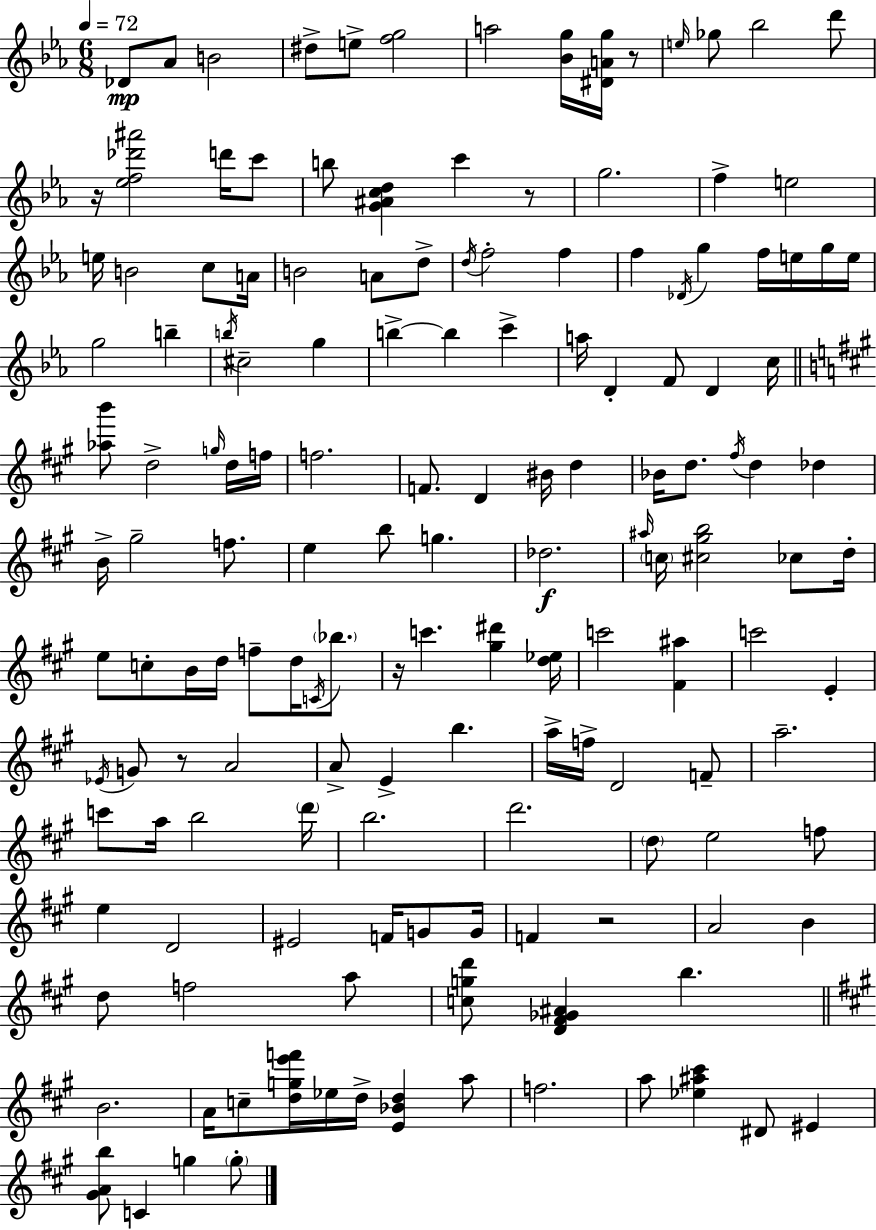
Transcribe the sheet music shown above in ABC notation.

X:1
T:
M:6/8
L:1/8
Q:1/4=72
K:Eb
!mp!_D A =B4 | !accent!^d !accent!=e [fg]4 | =a4 [Bg]/2 [^D=Ag]/2 z | {=e/2} _g b4 d' |
z/2 [ef_d'^a']4 =d'/2 c' | =b [G^Acd]2 c'2 z | g6 | !accent!f2 =e4 |
=e/2 =B4 c =A/2 | =B4 =A !accent!d | {/d/2} .f4 f2 | f2 {/_D/2} g2 f/2 =e/2 g/2 =e/2 |
g4 !tenuto!=b2 | {/=b/2} !tenuto!^c4 g2 | !accent!=b2- =b2 !accent!c'2 | =a/2 .D2 F D2 c/2 ||
K:A
[_ab'] !accent!d4 {=g/2} d/2 =f/2 | =f6 | =F3/2 D2 ^B/2 d2 | _B/2 d3/2 {/f/2} d2 _d2 |
!accent!B/2 !tenuto!g4 =f3/2 | e2 b =g3 | !f!_d6 | {^a/2} =c/2 [^cgb]4 _c .d/2 |
e .=c B/2 d/2 !tenuto!=f d/2 {/=C/2} _b3/2 | z/2 =c'3 [g^d']2 [=d_e]/2 | =c'4 [F^a]2 | =c'4 .E2 |
{/_E/2} =G z A4 | !accent!A !accent!E2 b3 | !accent!a/2 !accent!=f/2 D4 !tenuto!=F | !tenuto!a6 |
=c' a/2 b4 d'/2 | b6 | d'6 | d e4 =f |
e2 D4 | ^E4 =F/2 =G =G/2 | =F2 z4 | A4 B2 |
d =f4 a | [=c=gd'] [DF_G^A]2 b3 ||
K:A
B6 | A/2 !tenuto!=c [d=ge'=f']/2 _e/2 !accent!d/2 [=E_Bd]2 a | =f6 | a [_e^ac']2 ^D ^E2 |
[GAb] =C2 =g2 .=g |]